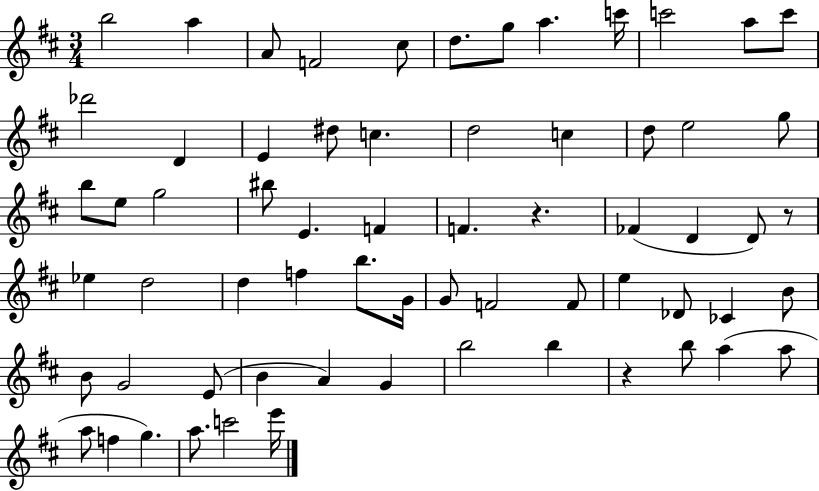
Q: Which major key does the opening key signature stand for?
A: D major